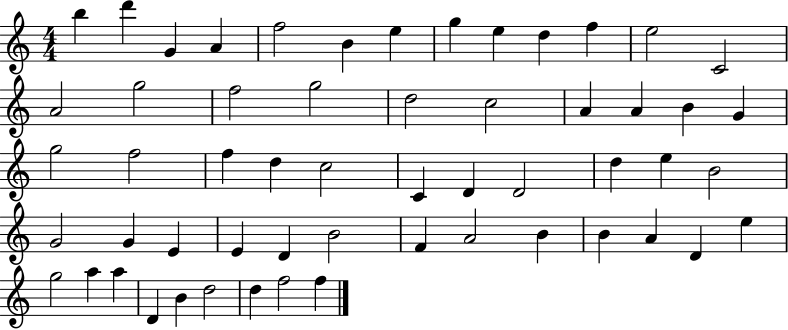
X:1
T:
M:4/4
L:1/8
K:C
b2 d'2 G2 A2 | f4 B2 e2 | g2 e2 d2 f2 | e4 C4 |
A4 g4 | f4 g4 | d4 c4 | A2 A2 B2 G2 |
g4 f4 | f2 d2 c4 | C2 D2 D4 | d2 e2 B4 |
G4 G2 E2 | E2 D2 B4 | F2 A4 B2 | B2 A2 D2 e2 |
g4 a2 a2 | D2 B2 d4 | d2 f4 f2 |]